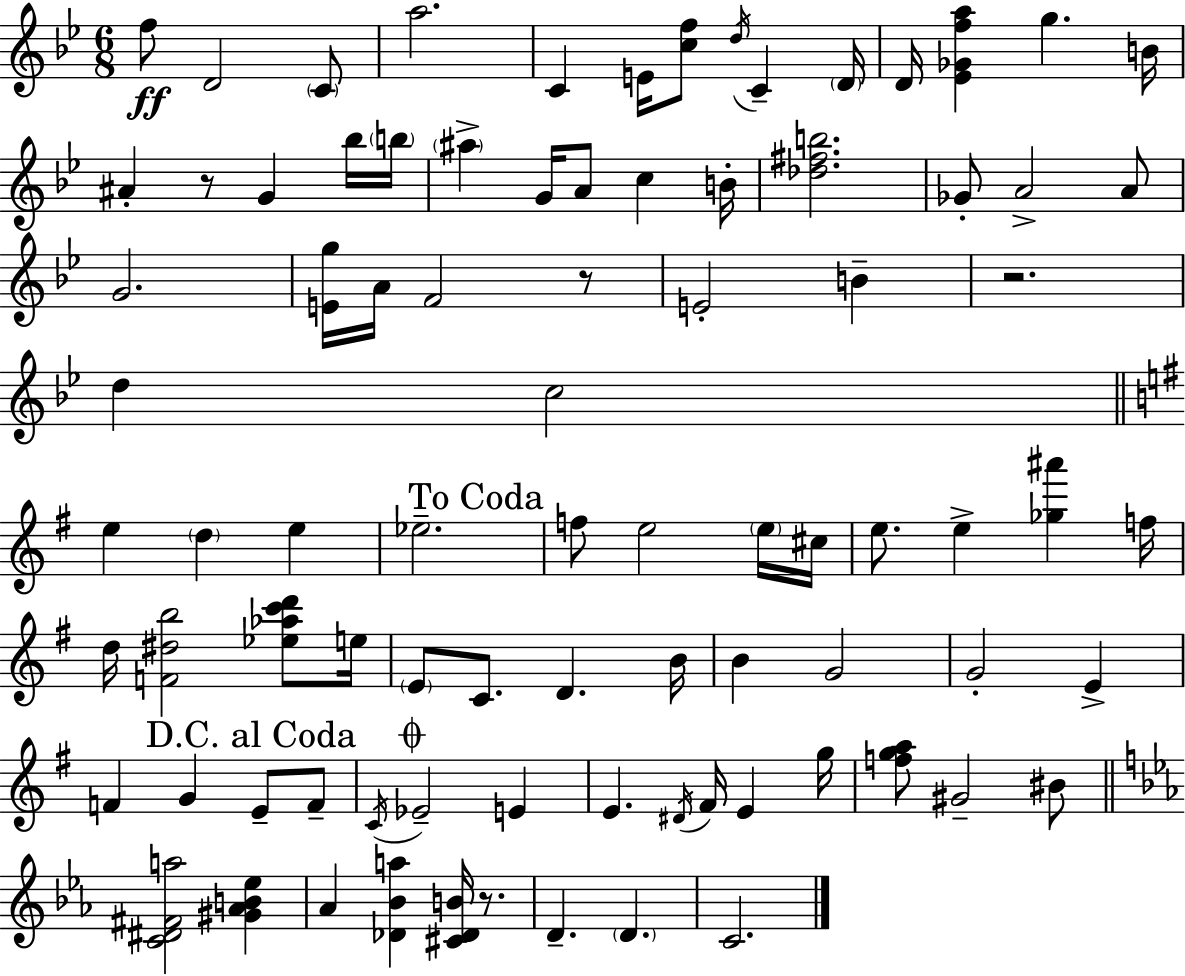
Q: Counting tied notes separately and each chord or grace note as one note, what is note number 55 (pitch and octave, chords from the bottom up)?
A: B4